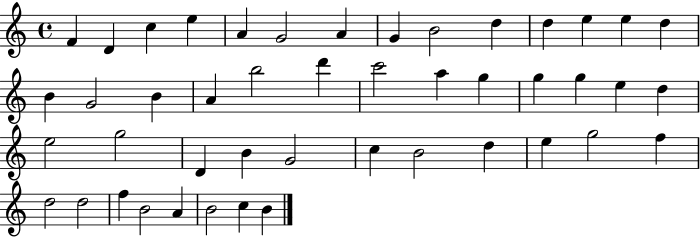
F4/q D4/q C5/q E5/q A4/q G4/h A4/q G4/q B4/h D5/q D5/q E5/q E5/q D5/q B4/q G4/h B4/q A4/q B5/h D6/q C6/h A5/q G5/q G5/q G5/q E5/q D5/q E5/h G5/h D4/q B4/q G4/h C5/q B4/h D5/q E5/q G5/h F5/q D5/h D5/h F5/q B4/h A4/q B4/h C5/q B4/q